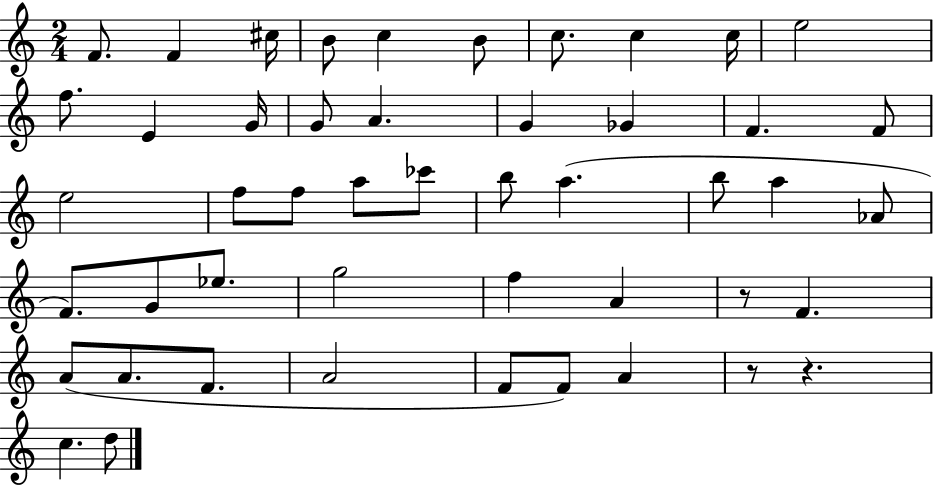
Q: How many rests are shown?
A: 3